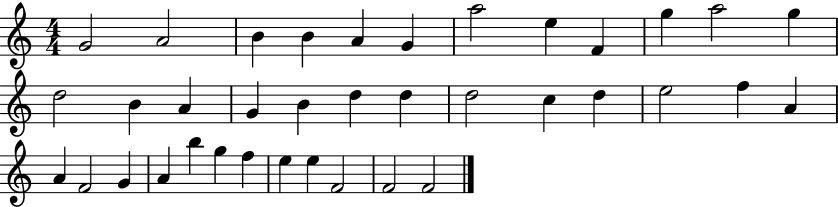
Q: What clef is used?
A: treble